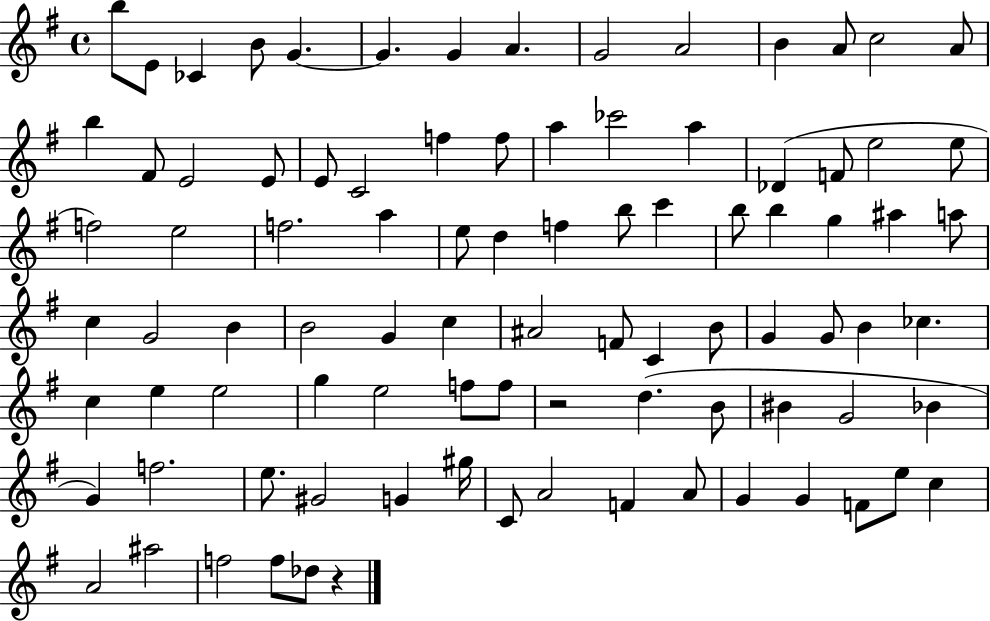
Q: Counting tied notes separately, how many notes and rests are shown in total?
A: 91